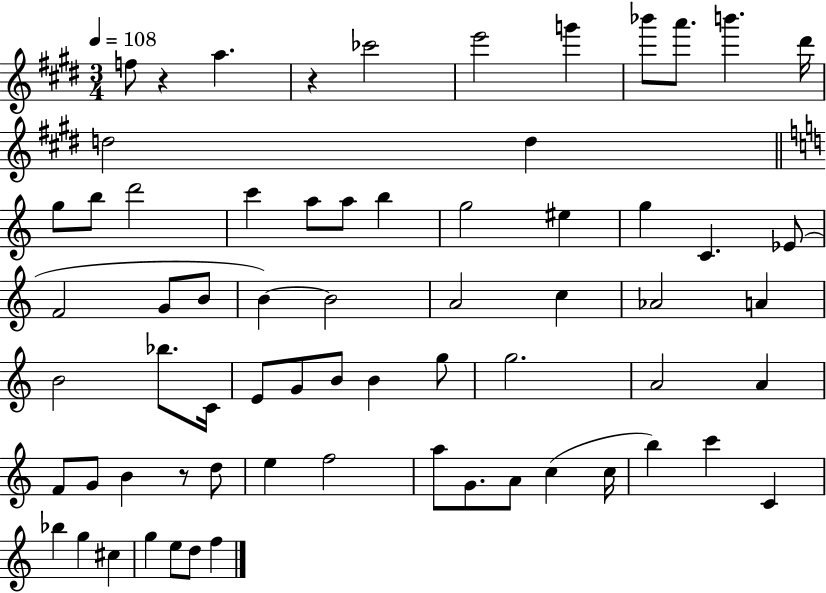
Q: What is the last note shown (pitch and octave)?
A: F5